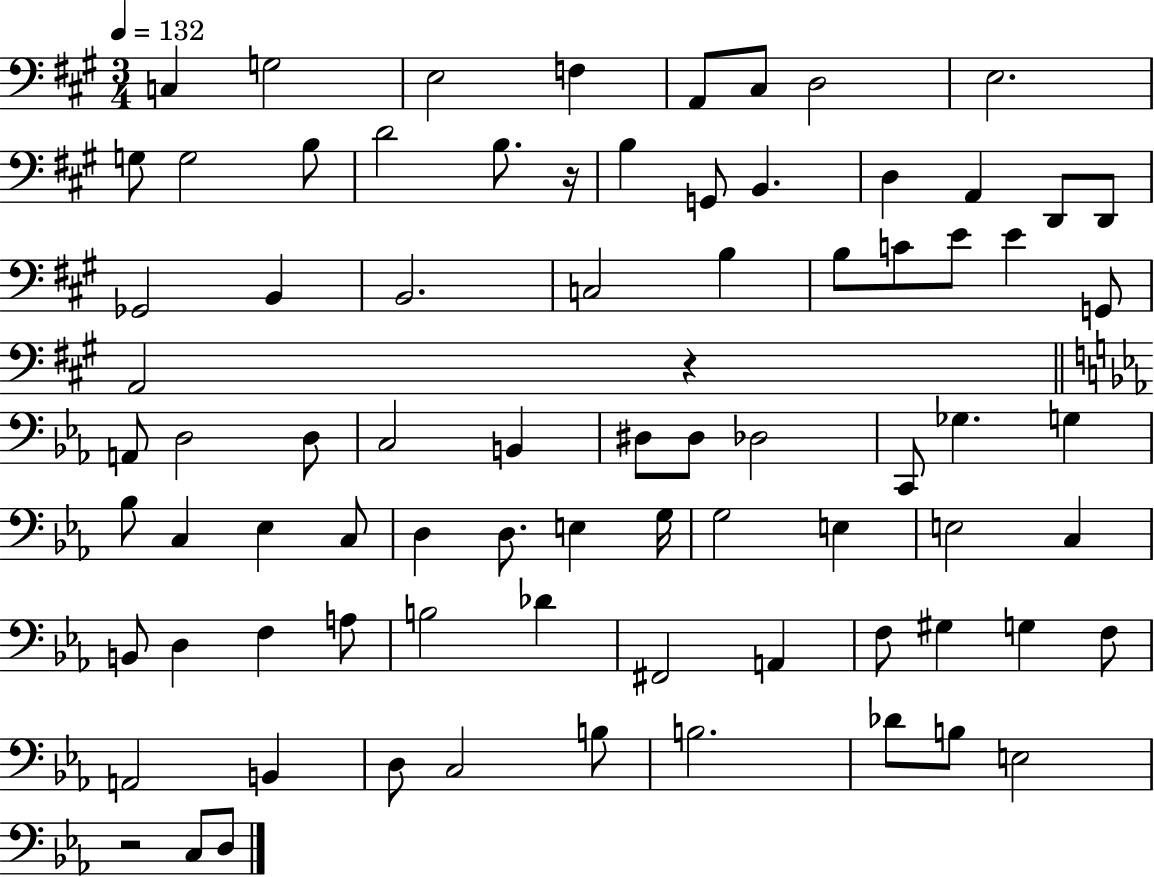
C3/q G3/h E3/h F3/q A2/e C#3/e D3/h E3/h. G3/e G3/h B3/e D4/h B3/e. R/s B3/q G2/e B2/q. D3/q A2/q D2/e D2/e Gb2/h B2/q B2/h. C3/h B3/q B3/e C4/e E4/e E4/q G2/e A2/h R/q A2/e D3/h D3/e C3/h B2/q D#3/e D#3/e Db3/h C2/e Gb3/q. G3/q Bb3/e C3/q Eb3/q C3/e D3/q D3/e. E3/q G3/s G3/h E3/q E3/h C3/q B2/e D3/q F3/q A3/e B3/h Db4/q F#2/h A2/q F3/e G#3/q G3/q F3/e A2/h B2/q D3/e C3/h B3/e B3/h. Db4/e B3/e E3/h R/h C3/e D3/e